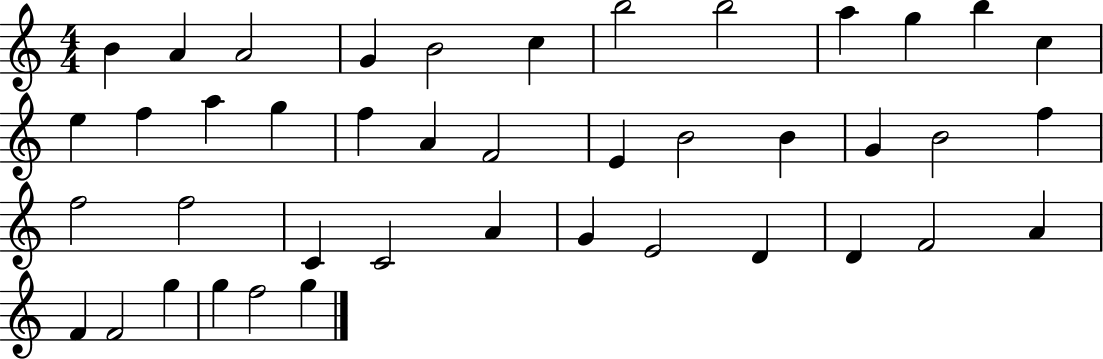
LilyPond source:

{
  \clef treble
  \numericTimeSignature
  \time 4/4
  \key c \major
  b'4 a'4 a'2 | g'4 b'2 c''4 | b''2 b''2 | a''4 g''4 b''4 c''4 | \break e''4 f''4 a''4 g''4 | f''4 a'4 f'2 | e'4 b'2 b'4 | g'4 b'2 f''4 | \break f''2 f''2 | c'4 c'2 a'4 | g'4 e'2 d'4 | d'4 f'2 a'4 | \break f'4 f'2 g''4 | g''4 f''2 g''4 | \bar "|."
}